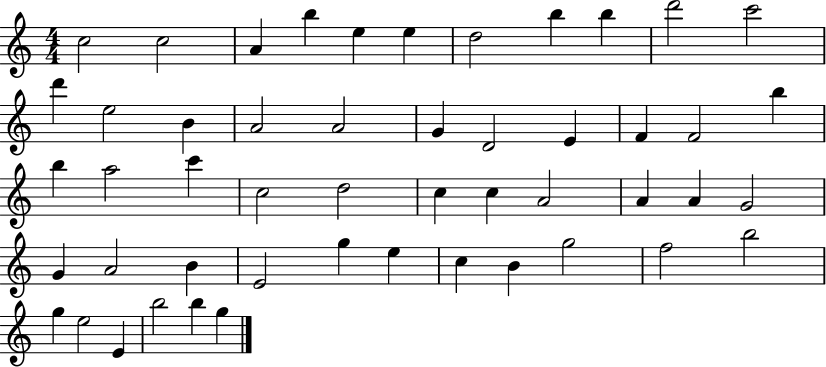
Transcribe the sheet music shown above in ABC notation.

X:1
T:
M:4/4
L:1/8
K:C
c4 c4 | A2 b2 e2 e2 | d4 b2 b2 | d'4 c'4 |
d'2 e4 B2 | A4 A4 | G2 D4 E2 | F2 F4 b2 |
b2 a4 c'2 | c4 d4 | c2 c2 A4 | A2 A2 G4 |
G2 A4 B2 | E4 g2 e2 | c2 B2 g4 | f4 b4 |
g2 e4 E2 | b4 b2 g2 |]